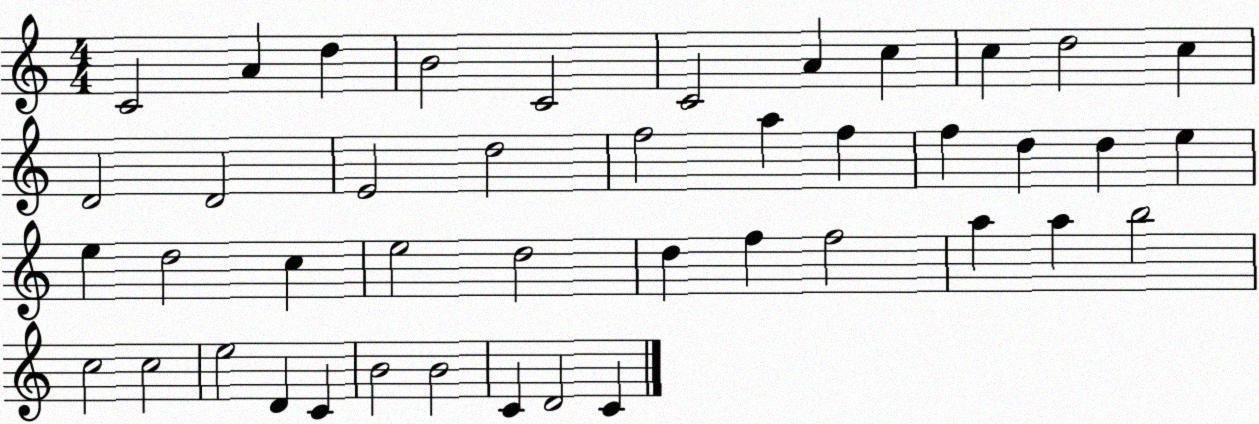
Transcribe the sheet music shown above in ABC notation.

X:1
T:
M:4/4
L:1/8
K:C
C4 A2 d2 | B4 C4 | C4 A2 c2 | c2 d4 c2 |
D4 D4 | E4 d4 | f4 a2 f2 | f2 d2 d2 e2 |
e2 d4 c2 | e4 d4 | d2 f2 f4 | a2 a2 b4 |
c4 c4 | e4 D2 C2 | B4 B4 | C2 D4 C2 |]